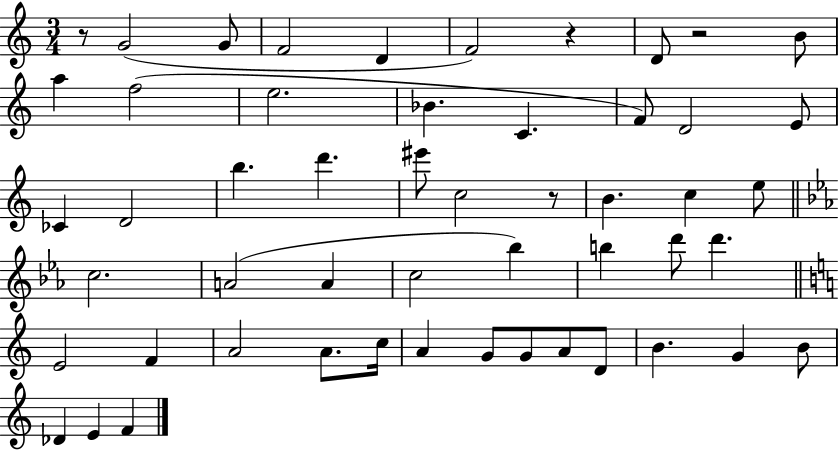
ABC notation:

X:1
T:
M:3/4
L:1/8
K:C
z (G4 G | F4 D2 | F4) z2 | D z4 B |
a2 (f4 | e6 | _B3 C3 | F) D4 E |
_C2 D4 | b3 d'3 | ^e' c4 z | B3 c2 e ||
K:Eb
c6 | (=A4 =A2 | c4 b2) | =b2 d' d'3 ||
K:C
E4 F2 | A4 A3/2 c/2 | A2 G G A D | B3 G2 B |
_D2 E2 F2 |]